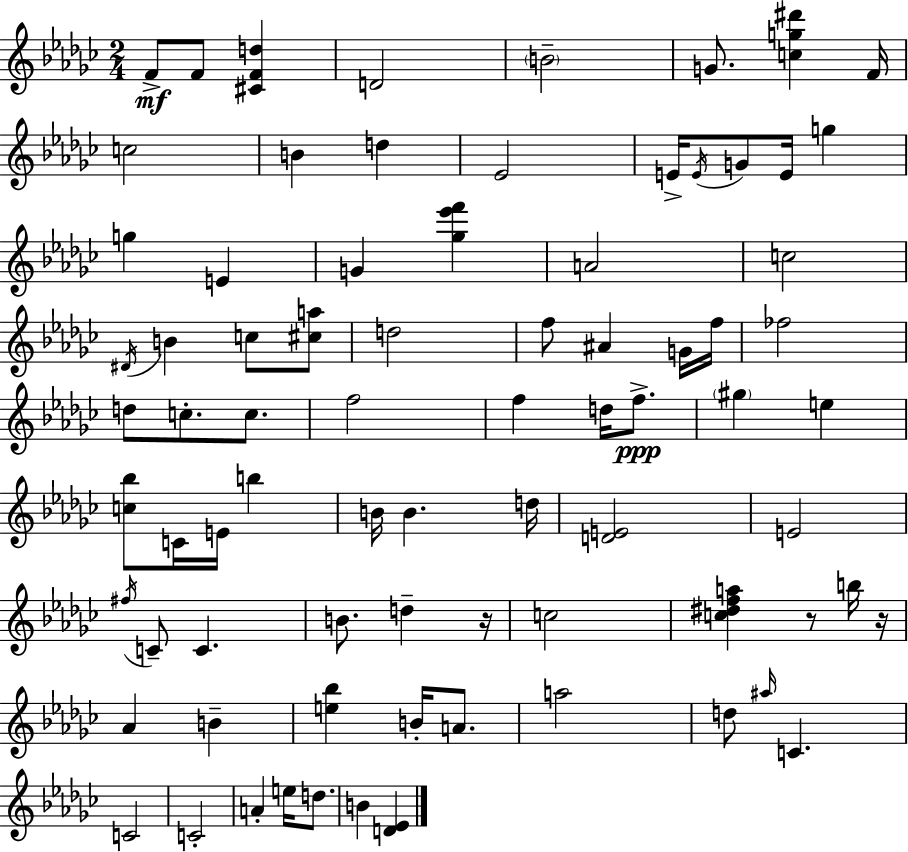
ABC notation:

X:1
T:
M:2/4
L:1/8
K:Ebm
!mf!!accent!F F [^CF=d]2 | =D4 | !tenuto!=B4 | =G3/2 [=c=g^d']2 F/2 |
=c4 | =B2 =d2 | E4 | !accent!=E/2 {/=E/2} =G =E/2 =g2 |
=g2 =E2 | =G2 [_ge'f']2 | =A4 | =c4 |
{/^D/2} =B2 =c [^c=a] | =d4 | f ^A2 =G/2 f/2 | _f4 |
=d .=c3/2 =c3/2 | f4 | f2 =d/2 !ppp!!accent!f3/2 | ^g2 =e2 |
[=cb] =C/2 =E/2 =b2 | =B/2 =B3 =d/2 | [=D=E]4 | =E4 |
{/^f/2} !tenuto!=C =C3 | =B3/2 !tenuto!=d2 z/2 | =c4 | [=c^df=a]2 z =b/2 z/2 |
A2 !tenuto!=B2 | [=eb]2 .=B/2 =A3/2 | =a4 | =d {^a/2} =C3 |
=C4 | .=C4 | .=A2 =e/2 =d3/2 | =B2 [=DE]2 |]